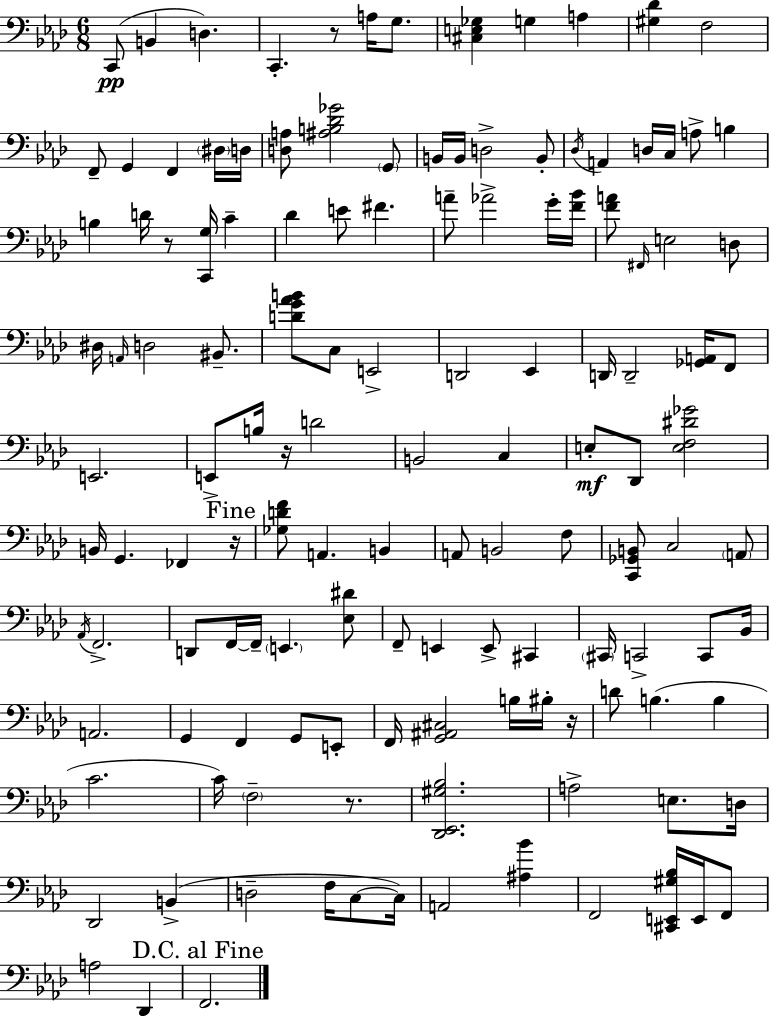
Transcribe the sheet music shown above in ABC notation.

X:1
T:
M:6/8
L:1/8
K:Ab clef=bass
(!pp!C,, =B,,2 =D,3) | .C,,3 z =A,/2 G,3/2 | [^C,=E,_G,]2 =G,2 =A,2 | [^G,D]2 F,4 |
!tenuto!F,, G,,2 F,,2 ^D,/2 =D,/2 | [=D,=A,] [^A,=B,_D_G]4 =G,, | =B,,/2 =B,,/2 !accent!=D,4 .=B,, | {/D,/2} =A,,2 =D,/2 C,/2 !accent!=A, =B,2 |
=B,2 =D/2 z [C,,G,]/2 !tenuto!C2 | D2 =E ^F3 | !tenuto!=A !accent!_A4 .G/2 [FB]/2 | [F=A] {^F,,/2} =E,4 =D, |
^D,/2 {=A,,/2} =D,4 !tenuto!^B,,3/2 | [=DGA=B] C, !accent!=E,,4 | =D,,4 E,,2 | =D,,/2 !tenuto!=D,,4 [_G,,=A,,]/2 F,, |
=E,,6 | !accent!=E,, =B,/2 z/2 =D4 | =B,,4 C,2 | !mf!.=E, D,, [=E,F,^D_G]4 |
=B,,/2 G,,3 _F,,2 z/2 "^Fine"| [_G,=DF] =A,,3 =B,,2 | =A,, =B,,4 F, | [C,,_G,,=B,,] C,4 =A,, |
{/A,,/2} !accent!F,,6 | =D,, F,,/2- !tenuto!F,,/2 =E,,3 [_E,^D] | !tenuto!F,, =E,,2 !accent!=E,, ^C,,2 | ^C,,/2 !accent!=C,,4 =C,, B,,/2 |
=A,,6 | G,,2 F,,2 G,, .=E,, | F,,/2 [G,,^A,,^C,]4 =B,/2 .^B,/2 z/2 | =D (=B,3 =B,2 |
C6 | C/2) !tenuto!F,4 z3/2 | [D,,E,,^G,B,]6 | !accent!=A,4 =E,3/2 =D,/2 |
D,,4 (!accent!=B,,2 | !tenuto!=D,4 F,/2 C,- C,/2) | =A,,4 [^A,B]2 | F,,4 [^C,,=E,,^G,B,]/2 =E,,/2 F,, |
=A,4 D,,2 | F,,6 "^D.C. al Fine"|]